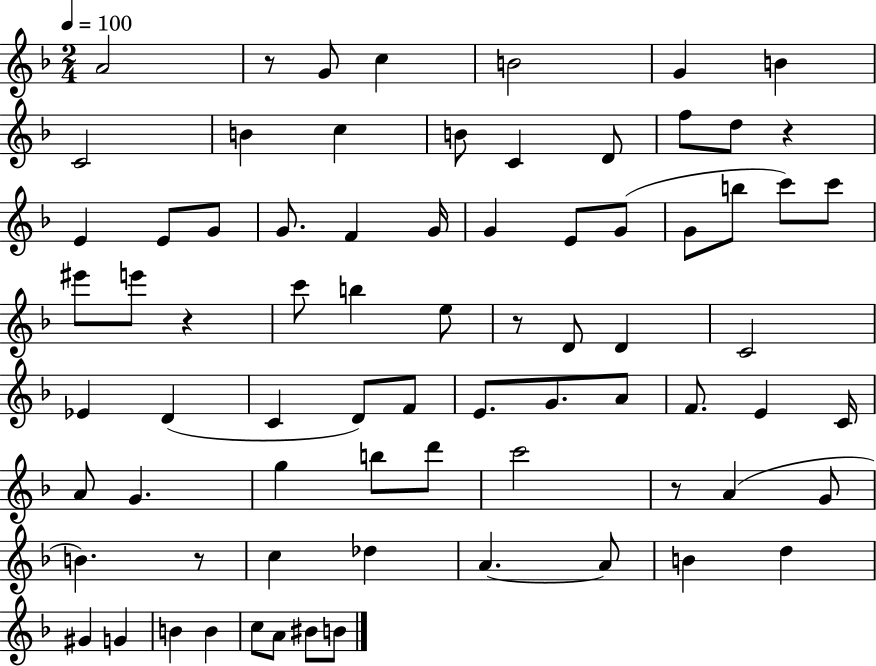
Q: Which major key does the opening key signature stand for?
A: F major